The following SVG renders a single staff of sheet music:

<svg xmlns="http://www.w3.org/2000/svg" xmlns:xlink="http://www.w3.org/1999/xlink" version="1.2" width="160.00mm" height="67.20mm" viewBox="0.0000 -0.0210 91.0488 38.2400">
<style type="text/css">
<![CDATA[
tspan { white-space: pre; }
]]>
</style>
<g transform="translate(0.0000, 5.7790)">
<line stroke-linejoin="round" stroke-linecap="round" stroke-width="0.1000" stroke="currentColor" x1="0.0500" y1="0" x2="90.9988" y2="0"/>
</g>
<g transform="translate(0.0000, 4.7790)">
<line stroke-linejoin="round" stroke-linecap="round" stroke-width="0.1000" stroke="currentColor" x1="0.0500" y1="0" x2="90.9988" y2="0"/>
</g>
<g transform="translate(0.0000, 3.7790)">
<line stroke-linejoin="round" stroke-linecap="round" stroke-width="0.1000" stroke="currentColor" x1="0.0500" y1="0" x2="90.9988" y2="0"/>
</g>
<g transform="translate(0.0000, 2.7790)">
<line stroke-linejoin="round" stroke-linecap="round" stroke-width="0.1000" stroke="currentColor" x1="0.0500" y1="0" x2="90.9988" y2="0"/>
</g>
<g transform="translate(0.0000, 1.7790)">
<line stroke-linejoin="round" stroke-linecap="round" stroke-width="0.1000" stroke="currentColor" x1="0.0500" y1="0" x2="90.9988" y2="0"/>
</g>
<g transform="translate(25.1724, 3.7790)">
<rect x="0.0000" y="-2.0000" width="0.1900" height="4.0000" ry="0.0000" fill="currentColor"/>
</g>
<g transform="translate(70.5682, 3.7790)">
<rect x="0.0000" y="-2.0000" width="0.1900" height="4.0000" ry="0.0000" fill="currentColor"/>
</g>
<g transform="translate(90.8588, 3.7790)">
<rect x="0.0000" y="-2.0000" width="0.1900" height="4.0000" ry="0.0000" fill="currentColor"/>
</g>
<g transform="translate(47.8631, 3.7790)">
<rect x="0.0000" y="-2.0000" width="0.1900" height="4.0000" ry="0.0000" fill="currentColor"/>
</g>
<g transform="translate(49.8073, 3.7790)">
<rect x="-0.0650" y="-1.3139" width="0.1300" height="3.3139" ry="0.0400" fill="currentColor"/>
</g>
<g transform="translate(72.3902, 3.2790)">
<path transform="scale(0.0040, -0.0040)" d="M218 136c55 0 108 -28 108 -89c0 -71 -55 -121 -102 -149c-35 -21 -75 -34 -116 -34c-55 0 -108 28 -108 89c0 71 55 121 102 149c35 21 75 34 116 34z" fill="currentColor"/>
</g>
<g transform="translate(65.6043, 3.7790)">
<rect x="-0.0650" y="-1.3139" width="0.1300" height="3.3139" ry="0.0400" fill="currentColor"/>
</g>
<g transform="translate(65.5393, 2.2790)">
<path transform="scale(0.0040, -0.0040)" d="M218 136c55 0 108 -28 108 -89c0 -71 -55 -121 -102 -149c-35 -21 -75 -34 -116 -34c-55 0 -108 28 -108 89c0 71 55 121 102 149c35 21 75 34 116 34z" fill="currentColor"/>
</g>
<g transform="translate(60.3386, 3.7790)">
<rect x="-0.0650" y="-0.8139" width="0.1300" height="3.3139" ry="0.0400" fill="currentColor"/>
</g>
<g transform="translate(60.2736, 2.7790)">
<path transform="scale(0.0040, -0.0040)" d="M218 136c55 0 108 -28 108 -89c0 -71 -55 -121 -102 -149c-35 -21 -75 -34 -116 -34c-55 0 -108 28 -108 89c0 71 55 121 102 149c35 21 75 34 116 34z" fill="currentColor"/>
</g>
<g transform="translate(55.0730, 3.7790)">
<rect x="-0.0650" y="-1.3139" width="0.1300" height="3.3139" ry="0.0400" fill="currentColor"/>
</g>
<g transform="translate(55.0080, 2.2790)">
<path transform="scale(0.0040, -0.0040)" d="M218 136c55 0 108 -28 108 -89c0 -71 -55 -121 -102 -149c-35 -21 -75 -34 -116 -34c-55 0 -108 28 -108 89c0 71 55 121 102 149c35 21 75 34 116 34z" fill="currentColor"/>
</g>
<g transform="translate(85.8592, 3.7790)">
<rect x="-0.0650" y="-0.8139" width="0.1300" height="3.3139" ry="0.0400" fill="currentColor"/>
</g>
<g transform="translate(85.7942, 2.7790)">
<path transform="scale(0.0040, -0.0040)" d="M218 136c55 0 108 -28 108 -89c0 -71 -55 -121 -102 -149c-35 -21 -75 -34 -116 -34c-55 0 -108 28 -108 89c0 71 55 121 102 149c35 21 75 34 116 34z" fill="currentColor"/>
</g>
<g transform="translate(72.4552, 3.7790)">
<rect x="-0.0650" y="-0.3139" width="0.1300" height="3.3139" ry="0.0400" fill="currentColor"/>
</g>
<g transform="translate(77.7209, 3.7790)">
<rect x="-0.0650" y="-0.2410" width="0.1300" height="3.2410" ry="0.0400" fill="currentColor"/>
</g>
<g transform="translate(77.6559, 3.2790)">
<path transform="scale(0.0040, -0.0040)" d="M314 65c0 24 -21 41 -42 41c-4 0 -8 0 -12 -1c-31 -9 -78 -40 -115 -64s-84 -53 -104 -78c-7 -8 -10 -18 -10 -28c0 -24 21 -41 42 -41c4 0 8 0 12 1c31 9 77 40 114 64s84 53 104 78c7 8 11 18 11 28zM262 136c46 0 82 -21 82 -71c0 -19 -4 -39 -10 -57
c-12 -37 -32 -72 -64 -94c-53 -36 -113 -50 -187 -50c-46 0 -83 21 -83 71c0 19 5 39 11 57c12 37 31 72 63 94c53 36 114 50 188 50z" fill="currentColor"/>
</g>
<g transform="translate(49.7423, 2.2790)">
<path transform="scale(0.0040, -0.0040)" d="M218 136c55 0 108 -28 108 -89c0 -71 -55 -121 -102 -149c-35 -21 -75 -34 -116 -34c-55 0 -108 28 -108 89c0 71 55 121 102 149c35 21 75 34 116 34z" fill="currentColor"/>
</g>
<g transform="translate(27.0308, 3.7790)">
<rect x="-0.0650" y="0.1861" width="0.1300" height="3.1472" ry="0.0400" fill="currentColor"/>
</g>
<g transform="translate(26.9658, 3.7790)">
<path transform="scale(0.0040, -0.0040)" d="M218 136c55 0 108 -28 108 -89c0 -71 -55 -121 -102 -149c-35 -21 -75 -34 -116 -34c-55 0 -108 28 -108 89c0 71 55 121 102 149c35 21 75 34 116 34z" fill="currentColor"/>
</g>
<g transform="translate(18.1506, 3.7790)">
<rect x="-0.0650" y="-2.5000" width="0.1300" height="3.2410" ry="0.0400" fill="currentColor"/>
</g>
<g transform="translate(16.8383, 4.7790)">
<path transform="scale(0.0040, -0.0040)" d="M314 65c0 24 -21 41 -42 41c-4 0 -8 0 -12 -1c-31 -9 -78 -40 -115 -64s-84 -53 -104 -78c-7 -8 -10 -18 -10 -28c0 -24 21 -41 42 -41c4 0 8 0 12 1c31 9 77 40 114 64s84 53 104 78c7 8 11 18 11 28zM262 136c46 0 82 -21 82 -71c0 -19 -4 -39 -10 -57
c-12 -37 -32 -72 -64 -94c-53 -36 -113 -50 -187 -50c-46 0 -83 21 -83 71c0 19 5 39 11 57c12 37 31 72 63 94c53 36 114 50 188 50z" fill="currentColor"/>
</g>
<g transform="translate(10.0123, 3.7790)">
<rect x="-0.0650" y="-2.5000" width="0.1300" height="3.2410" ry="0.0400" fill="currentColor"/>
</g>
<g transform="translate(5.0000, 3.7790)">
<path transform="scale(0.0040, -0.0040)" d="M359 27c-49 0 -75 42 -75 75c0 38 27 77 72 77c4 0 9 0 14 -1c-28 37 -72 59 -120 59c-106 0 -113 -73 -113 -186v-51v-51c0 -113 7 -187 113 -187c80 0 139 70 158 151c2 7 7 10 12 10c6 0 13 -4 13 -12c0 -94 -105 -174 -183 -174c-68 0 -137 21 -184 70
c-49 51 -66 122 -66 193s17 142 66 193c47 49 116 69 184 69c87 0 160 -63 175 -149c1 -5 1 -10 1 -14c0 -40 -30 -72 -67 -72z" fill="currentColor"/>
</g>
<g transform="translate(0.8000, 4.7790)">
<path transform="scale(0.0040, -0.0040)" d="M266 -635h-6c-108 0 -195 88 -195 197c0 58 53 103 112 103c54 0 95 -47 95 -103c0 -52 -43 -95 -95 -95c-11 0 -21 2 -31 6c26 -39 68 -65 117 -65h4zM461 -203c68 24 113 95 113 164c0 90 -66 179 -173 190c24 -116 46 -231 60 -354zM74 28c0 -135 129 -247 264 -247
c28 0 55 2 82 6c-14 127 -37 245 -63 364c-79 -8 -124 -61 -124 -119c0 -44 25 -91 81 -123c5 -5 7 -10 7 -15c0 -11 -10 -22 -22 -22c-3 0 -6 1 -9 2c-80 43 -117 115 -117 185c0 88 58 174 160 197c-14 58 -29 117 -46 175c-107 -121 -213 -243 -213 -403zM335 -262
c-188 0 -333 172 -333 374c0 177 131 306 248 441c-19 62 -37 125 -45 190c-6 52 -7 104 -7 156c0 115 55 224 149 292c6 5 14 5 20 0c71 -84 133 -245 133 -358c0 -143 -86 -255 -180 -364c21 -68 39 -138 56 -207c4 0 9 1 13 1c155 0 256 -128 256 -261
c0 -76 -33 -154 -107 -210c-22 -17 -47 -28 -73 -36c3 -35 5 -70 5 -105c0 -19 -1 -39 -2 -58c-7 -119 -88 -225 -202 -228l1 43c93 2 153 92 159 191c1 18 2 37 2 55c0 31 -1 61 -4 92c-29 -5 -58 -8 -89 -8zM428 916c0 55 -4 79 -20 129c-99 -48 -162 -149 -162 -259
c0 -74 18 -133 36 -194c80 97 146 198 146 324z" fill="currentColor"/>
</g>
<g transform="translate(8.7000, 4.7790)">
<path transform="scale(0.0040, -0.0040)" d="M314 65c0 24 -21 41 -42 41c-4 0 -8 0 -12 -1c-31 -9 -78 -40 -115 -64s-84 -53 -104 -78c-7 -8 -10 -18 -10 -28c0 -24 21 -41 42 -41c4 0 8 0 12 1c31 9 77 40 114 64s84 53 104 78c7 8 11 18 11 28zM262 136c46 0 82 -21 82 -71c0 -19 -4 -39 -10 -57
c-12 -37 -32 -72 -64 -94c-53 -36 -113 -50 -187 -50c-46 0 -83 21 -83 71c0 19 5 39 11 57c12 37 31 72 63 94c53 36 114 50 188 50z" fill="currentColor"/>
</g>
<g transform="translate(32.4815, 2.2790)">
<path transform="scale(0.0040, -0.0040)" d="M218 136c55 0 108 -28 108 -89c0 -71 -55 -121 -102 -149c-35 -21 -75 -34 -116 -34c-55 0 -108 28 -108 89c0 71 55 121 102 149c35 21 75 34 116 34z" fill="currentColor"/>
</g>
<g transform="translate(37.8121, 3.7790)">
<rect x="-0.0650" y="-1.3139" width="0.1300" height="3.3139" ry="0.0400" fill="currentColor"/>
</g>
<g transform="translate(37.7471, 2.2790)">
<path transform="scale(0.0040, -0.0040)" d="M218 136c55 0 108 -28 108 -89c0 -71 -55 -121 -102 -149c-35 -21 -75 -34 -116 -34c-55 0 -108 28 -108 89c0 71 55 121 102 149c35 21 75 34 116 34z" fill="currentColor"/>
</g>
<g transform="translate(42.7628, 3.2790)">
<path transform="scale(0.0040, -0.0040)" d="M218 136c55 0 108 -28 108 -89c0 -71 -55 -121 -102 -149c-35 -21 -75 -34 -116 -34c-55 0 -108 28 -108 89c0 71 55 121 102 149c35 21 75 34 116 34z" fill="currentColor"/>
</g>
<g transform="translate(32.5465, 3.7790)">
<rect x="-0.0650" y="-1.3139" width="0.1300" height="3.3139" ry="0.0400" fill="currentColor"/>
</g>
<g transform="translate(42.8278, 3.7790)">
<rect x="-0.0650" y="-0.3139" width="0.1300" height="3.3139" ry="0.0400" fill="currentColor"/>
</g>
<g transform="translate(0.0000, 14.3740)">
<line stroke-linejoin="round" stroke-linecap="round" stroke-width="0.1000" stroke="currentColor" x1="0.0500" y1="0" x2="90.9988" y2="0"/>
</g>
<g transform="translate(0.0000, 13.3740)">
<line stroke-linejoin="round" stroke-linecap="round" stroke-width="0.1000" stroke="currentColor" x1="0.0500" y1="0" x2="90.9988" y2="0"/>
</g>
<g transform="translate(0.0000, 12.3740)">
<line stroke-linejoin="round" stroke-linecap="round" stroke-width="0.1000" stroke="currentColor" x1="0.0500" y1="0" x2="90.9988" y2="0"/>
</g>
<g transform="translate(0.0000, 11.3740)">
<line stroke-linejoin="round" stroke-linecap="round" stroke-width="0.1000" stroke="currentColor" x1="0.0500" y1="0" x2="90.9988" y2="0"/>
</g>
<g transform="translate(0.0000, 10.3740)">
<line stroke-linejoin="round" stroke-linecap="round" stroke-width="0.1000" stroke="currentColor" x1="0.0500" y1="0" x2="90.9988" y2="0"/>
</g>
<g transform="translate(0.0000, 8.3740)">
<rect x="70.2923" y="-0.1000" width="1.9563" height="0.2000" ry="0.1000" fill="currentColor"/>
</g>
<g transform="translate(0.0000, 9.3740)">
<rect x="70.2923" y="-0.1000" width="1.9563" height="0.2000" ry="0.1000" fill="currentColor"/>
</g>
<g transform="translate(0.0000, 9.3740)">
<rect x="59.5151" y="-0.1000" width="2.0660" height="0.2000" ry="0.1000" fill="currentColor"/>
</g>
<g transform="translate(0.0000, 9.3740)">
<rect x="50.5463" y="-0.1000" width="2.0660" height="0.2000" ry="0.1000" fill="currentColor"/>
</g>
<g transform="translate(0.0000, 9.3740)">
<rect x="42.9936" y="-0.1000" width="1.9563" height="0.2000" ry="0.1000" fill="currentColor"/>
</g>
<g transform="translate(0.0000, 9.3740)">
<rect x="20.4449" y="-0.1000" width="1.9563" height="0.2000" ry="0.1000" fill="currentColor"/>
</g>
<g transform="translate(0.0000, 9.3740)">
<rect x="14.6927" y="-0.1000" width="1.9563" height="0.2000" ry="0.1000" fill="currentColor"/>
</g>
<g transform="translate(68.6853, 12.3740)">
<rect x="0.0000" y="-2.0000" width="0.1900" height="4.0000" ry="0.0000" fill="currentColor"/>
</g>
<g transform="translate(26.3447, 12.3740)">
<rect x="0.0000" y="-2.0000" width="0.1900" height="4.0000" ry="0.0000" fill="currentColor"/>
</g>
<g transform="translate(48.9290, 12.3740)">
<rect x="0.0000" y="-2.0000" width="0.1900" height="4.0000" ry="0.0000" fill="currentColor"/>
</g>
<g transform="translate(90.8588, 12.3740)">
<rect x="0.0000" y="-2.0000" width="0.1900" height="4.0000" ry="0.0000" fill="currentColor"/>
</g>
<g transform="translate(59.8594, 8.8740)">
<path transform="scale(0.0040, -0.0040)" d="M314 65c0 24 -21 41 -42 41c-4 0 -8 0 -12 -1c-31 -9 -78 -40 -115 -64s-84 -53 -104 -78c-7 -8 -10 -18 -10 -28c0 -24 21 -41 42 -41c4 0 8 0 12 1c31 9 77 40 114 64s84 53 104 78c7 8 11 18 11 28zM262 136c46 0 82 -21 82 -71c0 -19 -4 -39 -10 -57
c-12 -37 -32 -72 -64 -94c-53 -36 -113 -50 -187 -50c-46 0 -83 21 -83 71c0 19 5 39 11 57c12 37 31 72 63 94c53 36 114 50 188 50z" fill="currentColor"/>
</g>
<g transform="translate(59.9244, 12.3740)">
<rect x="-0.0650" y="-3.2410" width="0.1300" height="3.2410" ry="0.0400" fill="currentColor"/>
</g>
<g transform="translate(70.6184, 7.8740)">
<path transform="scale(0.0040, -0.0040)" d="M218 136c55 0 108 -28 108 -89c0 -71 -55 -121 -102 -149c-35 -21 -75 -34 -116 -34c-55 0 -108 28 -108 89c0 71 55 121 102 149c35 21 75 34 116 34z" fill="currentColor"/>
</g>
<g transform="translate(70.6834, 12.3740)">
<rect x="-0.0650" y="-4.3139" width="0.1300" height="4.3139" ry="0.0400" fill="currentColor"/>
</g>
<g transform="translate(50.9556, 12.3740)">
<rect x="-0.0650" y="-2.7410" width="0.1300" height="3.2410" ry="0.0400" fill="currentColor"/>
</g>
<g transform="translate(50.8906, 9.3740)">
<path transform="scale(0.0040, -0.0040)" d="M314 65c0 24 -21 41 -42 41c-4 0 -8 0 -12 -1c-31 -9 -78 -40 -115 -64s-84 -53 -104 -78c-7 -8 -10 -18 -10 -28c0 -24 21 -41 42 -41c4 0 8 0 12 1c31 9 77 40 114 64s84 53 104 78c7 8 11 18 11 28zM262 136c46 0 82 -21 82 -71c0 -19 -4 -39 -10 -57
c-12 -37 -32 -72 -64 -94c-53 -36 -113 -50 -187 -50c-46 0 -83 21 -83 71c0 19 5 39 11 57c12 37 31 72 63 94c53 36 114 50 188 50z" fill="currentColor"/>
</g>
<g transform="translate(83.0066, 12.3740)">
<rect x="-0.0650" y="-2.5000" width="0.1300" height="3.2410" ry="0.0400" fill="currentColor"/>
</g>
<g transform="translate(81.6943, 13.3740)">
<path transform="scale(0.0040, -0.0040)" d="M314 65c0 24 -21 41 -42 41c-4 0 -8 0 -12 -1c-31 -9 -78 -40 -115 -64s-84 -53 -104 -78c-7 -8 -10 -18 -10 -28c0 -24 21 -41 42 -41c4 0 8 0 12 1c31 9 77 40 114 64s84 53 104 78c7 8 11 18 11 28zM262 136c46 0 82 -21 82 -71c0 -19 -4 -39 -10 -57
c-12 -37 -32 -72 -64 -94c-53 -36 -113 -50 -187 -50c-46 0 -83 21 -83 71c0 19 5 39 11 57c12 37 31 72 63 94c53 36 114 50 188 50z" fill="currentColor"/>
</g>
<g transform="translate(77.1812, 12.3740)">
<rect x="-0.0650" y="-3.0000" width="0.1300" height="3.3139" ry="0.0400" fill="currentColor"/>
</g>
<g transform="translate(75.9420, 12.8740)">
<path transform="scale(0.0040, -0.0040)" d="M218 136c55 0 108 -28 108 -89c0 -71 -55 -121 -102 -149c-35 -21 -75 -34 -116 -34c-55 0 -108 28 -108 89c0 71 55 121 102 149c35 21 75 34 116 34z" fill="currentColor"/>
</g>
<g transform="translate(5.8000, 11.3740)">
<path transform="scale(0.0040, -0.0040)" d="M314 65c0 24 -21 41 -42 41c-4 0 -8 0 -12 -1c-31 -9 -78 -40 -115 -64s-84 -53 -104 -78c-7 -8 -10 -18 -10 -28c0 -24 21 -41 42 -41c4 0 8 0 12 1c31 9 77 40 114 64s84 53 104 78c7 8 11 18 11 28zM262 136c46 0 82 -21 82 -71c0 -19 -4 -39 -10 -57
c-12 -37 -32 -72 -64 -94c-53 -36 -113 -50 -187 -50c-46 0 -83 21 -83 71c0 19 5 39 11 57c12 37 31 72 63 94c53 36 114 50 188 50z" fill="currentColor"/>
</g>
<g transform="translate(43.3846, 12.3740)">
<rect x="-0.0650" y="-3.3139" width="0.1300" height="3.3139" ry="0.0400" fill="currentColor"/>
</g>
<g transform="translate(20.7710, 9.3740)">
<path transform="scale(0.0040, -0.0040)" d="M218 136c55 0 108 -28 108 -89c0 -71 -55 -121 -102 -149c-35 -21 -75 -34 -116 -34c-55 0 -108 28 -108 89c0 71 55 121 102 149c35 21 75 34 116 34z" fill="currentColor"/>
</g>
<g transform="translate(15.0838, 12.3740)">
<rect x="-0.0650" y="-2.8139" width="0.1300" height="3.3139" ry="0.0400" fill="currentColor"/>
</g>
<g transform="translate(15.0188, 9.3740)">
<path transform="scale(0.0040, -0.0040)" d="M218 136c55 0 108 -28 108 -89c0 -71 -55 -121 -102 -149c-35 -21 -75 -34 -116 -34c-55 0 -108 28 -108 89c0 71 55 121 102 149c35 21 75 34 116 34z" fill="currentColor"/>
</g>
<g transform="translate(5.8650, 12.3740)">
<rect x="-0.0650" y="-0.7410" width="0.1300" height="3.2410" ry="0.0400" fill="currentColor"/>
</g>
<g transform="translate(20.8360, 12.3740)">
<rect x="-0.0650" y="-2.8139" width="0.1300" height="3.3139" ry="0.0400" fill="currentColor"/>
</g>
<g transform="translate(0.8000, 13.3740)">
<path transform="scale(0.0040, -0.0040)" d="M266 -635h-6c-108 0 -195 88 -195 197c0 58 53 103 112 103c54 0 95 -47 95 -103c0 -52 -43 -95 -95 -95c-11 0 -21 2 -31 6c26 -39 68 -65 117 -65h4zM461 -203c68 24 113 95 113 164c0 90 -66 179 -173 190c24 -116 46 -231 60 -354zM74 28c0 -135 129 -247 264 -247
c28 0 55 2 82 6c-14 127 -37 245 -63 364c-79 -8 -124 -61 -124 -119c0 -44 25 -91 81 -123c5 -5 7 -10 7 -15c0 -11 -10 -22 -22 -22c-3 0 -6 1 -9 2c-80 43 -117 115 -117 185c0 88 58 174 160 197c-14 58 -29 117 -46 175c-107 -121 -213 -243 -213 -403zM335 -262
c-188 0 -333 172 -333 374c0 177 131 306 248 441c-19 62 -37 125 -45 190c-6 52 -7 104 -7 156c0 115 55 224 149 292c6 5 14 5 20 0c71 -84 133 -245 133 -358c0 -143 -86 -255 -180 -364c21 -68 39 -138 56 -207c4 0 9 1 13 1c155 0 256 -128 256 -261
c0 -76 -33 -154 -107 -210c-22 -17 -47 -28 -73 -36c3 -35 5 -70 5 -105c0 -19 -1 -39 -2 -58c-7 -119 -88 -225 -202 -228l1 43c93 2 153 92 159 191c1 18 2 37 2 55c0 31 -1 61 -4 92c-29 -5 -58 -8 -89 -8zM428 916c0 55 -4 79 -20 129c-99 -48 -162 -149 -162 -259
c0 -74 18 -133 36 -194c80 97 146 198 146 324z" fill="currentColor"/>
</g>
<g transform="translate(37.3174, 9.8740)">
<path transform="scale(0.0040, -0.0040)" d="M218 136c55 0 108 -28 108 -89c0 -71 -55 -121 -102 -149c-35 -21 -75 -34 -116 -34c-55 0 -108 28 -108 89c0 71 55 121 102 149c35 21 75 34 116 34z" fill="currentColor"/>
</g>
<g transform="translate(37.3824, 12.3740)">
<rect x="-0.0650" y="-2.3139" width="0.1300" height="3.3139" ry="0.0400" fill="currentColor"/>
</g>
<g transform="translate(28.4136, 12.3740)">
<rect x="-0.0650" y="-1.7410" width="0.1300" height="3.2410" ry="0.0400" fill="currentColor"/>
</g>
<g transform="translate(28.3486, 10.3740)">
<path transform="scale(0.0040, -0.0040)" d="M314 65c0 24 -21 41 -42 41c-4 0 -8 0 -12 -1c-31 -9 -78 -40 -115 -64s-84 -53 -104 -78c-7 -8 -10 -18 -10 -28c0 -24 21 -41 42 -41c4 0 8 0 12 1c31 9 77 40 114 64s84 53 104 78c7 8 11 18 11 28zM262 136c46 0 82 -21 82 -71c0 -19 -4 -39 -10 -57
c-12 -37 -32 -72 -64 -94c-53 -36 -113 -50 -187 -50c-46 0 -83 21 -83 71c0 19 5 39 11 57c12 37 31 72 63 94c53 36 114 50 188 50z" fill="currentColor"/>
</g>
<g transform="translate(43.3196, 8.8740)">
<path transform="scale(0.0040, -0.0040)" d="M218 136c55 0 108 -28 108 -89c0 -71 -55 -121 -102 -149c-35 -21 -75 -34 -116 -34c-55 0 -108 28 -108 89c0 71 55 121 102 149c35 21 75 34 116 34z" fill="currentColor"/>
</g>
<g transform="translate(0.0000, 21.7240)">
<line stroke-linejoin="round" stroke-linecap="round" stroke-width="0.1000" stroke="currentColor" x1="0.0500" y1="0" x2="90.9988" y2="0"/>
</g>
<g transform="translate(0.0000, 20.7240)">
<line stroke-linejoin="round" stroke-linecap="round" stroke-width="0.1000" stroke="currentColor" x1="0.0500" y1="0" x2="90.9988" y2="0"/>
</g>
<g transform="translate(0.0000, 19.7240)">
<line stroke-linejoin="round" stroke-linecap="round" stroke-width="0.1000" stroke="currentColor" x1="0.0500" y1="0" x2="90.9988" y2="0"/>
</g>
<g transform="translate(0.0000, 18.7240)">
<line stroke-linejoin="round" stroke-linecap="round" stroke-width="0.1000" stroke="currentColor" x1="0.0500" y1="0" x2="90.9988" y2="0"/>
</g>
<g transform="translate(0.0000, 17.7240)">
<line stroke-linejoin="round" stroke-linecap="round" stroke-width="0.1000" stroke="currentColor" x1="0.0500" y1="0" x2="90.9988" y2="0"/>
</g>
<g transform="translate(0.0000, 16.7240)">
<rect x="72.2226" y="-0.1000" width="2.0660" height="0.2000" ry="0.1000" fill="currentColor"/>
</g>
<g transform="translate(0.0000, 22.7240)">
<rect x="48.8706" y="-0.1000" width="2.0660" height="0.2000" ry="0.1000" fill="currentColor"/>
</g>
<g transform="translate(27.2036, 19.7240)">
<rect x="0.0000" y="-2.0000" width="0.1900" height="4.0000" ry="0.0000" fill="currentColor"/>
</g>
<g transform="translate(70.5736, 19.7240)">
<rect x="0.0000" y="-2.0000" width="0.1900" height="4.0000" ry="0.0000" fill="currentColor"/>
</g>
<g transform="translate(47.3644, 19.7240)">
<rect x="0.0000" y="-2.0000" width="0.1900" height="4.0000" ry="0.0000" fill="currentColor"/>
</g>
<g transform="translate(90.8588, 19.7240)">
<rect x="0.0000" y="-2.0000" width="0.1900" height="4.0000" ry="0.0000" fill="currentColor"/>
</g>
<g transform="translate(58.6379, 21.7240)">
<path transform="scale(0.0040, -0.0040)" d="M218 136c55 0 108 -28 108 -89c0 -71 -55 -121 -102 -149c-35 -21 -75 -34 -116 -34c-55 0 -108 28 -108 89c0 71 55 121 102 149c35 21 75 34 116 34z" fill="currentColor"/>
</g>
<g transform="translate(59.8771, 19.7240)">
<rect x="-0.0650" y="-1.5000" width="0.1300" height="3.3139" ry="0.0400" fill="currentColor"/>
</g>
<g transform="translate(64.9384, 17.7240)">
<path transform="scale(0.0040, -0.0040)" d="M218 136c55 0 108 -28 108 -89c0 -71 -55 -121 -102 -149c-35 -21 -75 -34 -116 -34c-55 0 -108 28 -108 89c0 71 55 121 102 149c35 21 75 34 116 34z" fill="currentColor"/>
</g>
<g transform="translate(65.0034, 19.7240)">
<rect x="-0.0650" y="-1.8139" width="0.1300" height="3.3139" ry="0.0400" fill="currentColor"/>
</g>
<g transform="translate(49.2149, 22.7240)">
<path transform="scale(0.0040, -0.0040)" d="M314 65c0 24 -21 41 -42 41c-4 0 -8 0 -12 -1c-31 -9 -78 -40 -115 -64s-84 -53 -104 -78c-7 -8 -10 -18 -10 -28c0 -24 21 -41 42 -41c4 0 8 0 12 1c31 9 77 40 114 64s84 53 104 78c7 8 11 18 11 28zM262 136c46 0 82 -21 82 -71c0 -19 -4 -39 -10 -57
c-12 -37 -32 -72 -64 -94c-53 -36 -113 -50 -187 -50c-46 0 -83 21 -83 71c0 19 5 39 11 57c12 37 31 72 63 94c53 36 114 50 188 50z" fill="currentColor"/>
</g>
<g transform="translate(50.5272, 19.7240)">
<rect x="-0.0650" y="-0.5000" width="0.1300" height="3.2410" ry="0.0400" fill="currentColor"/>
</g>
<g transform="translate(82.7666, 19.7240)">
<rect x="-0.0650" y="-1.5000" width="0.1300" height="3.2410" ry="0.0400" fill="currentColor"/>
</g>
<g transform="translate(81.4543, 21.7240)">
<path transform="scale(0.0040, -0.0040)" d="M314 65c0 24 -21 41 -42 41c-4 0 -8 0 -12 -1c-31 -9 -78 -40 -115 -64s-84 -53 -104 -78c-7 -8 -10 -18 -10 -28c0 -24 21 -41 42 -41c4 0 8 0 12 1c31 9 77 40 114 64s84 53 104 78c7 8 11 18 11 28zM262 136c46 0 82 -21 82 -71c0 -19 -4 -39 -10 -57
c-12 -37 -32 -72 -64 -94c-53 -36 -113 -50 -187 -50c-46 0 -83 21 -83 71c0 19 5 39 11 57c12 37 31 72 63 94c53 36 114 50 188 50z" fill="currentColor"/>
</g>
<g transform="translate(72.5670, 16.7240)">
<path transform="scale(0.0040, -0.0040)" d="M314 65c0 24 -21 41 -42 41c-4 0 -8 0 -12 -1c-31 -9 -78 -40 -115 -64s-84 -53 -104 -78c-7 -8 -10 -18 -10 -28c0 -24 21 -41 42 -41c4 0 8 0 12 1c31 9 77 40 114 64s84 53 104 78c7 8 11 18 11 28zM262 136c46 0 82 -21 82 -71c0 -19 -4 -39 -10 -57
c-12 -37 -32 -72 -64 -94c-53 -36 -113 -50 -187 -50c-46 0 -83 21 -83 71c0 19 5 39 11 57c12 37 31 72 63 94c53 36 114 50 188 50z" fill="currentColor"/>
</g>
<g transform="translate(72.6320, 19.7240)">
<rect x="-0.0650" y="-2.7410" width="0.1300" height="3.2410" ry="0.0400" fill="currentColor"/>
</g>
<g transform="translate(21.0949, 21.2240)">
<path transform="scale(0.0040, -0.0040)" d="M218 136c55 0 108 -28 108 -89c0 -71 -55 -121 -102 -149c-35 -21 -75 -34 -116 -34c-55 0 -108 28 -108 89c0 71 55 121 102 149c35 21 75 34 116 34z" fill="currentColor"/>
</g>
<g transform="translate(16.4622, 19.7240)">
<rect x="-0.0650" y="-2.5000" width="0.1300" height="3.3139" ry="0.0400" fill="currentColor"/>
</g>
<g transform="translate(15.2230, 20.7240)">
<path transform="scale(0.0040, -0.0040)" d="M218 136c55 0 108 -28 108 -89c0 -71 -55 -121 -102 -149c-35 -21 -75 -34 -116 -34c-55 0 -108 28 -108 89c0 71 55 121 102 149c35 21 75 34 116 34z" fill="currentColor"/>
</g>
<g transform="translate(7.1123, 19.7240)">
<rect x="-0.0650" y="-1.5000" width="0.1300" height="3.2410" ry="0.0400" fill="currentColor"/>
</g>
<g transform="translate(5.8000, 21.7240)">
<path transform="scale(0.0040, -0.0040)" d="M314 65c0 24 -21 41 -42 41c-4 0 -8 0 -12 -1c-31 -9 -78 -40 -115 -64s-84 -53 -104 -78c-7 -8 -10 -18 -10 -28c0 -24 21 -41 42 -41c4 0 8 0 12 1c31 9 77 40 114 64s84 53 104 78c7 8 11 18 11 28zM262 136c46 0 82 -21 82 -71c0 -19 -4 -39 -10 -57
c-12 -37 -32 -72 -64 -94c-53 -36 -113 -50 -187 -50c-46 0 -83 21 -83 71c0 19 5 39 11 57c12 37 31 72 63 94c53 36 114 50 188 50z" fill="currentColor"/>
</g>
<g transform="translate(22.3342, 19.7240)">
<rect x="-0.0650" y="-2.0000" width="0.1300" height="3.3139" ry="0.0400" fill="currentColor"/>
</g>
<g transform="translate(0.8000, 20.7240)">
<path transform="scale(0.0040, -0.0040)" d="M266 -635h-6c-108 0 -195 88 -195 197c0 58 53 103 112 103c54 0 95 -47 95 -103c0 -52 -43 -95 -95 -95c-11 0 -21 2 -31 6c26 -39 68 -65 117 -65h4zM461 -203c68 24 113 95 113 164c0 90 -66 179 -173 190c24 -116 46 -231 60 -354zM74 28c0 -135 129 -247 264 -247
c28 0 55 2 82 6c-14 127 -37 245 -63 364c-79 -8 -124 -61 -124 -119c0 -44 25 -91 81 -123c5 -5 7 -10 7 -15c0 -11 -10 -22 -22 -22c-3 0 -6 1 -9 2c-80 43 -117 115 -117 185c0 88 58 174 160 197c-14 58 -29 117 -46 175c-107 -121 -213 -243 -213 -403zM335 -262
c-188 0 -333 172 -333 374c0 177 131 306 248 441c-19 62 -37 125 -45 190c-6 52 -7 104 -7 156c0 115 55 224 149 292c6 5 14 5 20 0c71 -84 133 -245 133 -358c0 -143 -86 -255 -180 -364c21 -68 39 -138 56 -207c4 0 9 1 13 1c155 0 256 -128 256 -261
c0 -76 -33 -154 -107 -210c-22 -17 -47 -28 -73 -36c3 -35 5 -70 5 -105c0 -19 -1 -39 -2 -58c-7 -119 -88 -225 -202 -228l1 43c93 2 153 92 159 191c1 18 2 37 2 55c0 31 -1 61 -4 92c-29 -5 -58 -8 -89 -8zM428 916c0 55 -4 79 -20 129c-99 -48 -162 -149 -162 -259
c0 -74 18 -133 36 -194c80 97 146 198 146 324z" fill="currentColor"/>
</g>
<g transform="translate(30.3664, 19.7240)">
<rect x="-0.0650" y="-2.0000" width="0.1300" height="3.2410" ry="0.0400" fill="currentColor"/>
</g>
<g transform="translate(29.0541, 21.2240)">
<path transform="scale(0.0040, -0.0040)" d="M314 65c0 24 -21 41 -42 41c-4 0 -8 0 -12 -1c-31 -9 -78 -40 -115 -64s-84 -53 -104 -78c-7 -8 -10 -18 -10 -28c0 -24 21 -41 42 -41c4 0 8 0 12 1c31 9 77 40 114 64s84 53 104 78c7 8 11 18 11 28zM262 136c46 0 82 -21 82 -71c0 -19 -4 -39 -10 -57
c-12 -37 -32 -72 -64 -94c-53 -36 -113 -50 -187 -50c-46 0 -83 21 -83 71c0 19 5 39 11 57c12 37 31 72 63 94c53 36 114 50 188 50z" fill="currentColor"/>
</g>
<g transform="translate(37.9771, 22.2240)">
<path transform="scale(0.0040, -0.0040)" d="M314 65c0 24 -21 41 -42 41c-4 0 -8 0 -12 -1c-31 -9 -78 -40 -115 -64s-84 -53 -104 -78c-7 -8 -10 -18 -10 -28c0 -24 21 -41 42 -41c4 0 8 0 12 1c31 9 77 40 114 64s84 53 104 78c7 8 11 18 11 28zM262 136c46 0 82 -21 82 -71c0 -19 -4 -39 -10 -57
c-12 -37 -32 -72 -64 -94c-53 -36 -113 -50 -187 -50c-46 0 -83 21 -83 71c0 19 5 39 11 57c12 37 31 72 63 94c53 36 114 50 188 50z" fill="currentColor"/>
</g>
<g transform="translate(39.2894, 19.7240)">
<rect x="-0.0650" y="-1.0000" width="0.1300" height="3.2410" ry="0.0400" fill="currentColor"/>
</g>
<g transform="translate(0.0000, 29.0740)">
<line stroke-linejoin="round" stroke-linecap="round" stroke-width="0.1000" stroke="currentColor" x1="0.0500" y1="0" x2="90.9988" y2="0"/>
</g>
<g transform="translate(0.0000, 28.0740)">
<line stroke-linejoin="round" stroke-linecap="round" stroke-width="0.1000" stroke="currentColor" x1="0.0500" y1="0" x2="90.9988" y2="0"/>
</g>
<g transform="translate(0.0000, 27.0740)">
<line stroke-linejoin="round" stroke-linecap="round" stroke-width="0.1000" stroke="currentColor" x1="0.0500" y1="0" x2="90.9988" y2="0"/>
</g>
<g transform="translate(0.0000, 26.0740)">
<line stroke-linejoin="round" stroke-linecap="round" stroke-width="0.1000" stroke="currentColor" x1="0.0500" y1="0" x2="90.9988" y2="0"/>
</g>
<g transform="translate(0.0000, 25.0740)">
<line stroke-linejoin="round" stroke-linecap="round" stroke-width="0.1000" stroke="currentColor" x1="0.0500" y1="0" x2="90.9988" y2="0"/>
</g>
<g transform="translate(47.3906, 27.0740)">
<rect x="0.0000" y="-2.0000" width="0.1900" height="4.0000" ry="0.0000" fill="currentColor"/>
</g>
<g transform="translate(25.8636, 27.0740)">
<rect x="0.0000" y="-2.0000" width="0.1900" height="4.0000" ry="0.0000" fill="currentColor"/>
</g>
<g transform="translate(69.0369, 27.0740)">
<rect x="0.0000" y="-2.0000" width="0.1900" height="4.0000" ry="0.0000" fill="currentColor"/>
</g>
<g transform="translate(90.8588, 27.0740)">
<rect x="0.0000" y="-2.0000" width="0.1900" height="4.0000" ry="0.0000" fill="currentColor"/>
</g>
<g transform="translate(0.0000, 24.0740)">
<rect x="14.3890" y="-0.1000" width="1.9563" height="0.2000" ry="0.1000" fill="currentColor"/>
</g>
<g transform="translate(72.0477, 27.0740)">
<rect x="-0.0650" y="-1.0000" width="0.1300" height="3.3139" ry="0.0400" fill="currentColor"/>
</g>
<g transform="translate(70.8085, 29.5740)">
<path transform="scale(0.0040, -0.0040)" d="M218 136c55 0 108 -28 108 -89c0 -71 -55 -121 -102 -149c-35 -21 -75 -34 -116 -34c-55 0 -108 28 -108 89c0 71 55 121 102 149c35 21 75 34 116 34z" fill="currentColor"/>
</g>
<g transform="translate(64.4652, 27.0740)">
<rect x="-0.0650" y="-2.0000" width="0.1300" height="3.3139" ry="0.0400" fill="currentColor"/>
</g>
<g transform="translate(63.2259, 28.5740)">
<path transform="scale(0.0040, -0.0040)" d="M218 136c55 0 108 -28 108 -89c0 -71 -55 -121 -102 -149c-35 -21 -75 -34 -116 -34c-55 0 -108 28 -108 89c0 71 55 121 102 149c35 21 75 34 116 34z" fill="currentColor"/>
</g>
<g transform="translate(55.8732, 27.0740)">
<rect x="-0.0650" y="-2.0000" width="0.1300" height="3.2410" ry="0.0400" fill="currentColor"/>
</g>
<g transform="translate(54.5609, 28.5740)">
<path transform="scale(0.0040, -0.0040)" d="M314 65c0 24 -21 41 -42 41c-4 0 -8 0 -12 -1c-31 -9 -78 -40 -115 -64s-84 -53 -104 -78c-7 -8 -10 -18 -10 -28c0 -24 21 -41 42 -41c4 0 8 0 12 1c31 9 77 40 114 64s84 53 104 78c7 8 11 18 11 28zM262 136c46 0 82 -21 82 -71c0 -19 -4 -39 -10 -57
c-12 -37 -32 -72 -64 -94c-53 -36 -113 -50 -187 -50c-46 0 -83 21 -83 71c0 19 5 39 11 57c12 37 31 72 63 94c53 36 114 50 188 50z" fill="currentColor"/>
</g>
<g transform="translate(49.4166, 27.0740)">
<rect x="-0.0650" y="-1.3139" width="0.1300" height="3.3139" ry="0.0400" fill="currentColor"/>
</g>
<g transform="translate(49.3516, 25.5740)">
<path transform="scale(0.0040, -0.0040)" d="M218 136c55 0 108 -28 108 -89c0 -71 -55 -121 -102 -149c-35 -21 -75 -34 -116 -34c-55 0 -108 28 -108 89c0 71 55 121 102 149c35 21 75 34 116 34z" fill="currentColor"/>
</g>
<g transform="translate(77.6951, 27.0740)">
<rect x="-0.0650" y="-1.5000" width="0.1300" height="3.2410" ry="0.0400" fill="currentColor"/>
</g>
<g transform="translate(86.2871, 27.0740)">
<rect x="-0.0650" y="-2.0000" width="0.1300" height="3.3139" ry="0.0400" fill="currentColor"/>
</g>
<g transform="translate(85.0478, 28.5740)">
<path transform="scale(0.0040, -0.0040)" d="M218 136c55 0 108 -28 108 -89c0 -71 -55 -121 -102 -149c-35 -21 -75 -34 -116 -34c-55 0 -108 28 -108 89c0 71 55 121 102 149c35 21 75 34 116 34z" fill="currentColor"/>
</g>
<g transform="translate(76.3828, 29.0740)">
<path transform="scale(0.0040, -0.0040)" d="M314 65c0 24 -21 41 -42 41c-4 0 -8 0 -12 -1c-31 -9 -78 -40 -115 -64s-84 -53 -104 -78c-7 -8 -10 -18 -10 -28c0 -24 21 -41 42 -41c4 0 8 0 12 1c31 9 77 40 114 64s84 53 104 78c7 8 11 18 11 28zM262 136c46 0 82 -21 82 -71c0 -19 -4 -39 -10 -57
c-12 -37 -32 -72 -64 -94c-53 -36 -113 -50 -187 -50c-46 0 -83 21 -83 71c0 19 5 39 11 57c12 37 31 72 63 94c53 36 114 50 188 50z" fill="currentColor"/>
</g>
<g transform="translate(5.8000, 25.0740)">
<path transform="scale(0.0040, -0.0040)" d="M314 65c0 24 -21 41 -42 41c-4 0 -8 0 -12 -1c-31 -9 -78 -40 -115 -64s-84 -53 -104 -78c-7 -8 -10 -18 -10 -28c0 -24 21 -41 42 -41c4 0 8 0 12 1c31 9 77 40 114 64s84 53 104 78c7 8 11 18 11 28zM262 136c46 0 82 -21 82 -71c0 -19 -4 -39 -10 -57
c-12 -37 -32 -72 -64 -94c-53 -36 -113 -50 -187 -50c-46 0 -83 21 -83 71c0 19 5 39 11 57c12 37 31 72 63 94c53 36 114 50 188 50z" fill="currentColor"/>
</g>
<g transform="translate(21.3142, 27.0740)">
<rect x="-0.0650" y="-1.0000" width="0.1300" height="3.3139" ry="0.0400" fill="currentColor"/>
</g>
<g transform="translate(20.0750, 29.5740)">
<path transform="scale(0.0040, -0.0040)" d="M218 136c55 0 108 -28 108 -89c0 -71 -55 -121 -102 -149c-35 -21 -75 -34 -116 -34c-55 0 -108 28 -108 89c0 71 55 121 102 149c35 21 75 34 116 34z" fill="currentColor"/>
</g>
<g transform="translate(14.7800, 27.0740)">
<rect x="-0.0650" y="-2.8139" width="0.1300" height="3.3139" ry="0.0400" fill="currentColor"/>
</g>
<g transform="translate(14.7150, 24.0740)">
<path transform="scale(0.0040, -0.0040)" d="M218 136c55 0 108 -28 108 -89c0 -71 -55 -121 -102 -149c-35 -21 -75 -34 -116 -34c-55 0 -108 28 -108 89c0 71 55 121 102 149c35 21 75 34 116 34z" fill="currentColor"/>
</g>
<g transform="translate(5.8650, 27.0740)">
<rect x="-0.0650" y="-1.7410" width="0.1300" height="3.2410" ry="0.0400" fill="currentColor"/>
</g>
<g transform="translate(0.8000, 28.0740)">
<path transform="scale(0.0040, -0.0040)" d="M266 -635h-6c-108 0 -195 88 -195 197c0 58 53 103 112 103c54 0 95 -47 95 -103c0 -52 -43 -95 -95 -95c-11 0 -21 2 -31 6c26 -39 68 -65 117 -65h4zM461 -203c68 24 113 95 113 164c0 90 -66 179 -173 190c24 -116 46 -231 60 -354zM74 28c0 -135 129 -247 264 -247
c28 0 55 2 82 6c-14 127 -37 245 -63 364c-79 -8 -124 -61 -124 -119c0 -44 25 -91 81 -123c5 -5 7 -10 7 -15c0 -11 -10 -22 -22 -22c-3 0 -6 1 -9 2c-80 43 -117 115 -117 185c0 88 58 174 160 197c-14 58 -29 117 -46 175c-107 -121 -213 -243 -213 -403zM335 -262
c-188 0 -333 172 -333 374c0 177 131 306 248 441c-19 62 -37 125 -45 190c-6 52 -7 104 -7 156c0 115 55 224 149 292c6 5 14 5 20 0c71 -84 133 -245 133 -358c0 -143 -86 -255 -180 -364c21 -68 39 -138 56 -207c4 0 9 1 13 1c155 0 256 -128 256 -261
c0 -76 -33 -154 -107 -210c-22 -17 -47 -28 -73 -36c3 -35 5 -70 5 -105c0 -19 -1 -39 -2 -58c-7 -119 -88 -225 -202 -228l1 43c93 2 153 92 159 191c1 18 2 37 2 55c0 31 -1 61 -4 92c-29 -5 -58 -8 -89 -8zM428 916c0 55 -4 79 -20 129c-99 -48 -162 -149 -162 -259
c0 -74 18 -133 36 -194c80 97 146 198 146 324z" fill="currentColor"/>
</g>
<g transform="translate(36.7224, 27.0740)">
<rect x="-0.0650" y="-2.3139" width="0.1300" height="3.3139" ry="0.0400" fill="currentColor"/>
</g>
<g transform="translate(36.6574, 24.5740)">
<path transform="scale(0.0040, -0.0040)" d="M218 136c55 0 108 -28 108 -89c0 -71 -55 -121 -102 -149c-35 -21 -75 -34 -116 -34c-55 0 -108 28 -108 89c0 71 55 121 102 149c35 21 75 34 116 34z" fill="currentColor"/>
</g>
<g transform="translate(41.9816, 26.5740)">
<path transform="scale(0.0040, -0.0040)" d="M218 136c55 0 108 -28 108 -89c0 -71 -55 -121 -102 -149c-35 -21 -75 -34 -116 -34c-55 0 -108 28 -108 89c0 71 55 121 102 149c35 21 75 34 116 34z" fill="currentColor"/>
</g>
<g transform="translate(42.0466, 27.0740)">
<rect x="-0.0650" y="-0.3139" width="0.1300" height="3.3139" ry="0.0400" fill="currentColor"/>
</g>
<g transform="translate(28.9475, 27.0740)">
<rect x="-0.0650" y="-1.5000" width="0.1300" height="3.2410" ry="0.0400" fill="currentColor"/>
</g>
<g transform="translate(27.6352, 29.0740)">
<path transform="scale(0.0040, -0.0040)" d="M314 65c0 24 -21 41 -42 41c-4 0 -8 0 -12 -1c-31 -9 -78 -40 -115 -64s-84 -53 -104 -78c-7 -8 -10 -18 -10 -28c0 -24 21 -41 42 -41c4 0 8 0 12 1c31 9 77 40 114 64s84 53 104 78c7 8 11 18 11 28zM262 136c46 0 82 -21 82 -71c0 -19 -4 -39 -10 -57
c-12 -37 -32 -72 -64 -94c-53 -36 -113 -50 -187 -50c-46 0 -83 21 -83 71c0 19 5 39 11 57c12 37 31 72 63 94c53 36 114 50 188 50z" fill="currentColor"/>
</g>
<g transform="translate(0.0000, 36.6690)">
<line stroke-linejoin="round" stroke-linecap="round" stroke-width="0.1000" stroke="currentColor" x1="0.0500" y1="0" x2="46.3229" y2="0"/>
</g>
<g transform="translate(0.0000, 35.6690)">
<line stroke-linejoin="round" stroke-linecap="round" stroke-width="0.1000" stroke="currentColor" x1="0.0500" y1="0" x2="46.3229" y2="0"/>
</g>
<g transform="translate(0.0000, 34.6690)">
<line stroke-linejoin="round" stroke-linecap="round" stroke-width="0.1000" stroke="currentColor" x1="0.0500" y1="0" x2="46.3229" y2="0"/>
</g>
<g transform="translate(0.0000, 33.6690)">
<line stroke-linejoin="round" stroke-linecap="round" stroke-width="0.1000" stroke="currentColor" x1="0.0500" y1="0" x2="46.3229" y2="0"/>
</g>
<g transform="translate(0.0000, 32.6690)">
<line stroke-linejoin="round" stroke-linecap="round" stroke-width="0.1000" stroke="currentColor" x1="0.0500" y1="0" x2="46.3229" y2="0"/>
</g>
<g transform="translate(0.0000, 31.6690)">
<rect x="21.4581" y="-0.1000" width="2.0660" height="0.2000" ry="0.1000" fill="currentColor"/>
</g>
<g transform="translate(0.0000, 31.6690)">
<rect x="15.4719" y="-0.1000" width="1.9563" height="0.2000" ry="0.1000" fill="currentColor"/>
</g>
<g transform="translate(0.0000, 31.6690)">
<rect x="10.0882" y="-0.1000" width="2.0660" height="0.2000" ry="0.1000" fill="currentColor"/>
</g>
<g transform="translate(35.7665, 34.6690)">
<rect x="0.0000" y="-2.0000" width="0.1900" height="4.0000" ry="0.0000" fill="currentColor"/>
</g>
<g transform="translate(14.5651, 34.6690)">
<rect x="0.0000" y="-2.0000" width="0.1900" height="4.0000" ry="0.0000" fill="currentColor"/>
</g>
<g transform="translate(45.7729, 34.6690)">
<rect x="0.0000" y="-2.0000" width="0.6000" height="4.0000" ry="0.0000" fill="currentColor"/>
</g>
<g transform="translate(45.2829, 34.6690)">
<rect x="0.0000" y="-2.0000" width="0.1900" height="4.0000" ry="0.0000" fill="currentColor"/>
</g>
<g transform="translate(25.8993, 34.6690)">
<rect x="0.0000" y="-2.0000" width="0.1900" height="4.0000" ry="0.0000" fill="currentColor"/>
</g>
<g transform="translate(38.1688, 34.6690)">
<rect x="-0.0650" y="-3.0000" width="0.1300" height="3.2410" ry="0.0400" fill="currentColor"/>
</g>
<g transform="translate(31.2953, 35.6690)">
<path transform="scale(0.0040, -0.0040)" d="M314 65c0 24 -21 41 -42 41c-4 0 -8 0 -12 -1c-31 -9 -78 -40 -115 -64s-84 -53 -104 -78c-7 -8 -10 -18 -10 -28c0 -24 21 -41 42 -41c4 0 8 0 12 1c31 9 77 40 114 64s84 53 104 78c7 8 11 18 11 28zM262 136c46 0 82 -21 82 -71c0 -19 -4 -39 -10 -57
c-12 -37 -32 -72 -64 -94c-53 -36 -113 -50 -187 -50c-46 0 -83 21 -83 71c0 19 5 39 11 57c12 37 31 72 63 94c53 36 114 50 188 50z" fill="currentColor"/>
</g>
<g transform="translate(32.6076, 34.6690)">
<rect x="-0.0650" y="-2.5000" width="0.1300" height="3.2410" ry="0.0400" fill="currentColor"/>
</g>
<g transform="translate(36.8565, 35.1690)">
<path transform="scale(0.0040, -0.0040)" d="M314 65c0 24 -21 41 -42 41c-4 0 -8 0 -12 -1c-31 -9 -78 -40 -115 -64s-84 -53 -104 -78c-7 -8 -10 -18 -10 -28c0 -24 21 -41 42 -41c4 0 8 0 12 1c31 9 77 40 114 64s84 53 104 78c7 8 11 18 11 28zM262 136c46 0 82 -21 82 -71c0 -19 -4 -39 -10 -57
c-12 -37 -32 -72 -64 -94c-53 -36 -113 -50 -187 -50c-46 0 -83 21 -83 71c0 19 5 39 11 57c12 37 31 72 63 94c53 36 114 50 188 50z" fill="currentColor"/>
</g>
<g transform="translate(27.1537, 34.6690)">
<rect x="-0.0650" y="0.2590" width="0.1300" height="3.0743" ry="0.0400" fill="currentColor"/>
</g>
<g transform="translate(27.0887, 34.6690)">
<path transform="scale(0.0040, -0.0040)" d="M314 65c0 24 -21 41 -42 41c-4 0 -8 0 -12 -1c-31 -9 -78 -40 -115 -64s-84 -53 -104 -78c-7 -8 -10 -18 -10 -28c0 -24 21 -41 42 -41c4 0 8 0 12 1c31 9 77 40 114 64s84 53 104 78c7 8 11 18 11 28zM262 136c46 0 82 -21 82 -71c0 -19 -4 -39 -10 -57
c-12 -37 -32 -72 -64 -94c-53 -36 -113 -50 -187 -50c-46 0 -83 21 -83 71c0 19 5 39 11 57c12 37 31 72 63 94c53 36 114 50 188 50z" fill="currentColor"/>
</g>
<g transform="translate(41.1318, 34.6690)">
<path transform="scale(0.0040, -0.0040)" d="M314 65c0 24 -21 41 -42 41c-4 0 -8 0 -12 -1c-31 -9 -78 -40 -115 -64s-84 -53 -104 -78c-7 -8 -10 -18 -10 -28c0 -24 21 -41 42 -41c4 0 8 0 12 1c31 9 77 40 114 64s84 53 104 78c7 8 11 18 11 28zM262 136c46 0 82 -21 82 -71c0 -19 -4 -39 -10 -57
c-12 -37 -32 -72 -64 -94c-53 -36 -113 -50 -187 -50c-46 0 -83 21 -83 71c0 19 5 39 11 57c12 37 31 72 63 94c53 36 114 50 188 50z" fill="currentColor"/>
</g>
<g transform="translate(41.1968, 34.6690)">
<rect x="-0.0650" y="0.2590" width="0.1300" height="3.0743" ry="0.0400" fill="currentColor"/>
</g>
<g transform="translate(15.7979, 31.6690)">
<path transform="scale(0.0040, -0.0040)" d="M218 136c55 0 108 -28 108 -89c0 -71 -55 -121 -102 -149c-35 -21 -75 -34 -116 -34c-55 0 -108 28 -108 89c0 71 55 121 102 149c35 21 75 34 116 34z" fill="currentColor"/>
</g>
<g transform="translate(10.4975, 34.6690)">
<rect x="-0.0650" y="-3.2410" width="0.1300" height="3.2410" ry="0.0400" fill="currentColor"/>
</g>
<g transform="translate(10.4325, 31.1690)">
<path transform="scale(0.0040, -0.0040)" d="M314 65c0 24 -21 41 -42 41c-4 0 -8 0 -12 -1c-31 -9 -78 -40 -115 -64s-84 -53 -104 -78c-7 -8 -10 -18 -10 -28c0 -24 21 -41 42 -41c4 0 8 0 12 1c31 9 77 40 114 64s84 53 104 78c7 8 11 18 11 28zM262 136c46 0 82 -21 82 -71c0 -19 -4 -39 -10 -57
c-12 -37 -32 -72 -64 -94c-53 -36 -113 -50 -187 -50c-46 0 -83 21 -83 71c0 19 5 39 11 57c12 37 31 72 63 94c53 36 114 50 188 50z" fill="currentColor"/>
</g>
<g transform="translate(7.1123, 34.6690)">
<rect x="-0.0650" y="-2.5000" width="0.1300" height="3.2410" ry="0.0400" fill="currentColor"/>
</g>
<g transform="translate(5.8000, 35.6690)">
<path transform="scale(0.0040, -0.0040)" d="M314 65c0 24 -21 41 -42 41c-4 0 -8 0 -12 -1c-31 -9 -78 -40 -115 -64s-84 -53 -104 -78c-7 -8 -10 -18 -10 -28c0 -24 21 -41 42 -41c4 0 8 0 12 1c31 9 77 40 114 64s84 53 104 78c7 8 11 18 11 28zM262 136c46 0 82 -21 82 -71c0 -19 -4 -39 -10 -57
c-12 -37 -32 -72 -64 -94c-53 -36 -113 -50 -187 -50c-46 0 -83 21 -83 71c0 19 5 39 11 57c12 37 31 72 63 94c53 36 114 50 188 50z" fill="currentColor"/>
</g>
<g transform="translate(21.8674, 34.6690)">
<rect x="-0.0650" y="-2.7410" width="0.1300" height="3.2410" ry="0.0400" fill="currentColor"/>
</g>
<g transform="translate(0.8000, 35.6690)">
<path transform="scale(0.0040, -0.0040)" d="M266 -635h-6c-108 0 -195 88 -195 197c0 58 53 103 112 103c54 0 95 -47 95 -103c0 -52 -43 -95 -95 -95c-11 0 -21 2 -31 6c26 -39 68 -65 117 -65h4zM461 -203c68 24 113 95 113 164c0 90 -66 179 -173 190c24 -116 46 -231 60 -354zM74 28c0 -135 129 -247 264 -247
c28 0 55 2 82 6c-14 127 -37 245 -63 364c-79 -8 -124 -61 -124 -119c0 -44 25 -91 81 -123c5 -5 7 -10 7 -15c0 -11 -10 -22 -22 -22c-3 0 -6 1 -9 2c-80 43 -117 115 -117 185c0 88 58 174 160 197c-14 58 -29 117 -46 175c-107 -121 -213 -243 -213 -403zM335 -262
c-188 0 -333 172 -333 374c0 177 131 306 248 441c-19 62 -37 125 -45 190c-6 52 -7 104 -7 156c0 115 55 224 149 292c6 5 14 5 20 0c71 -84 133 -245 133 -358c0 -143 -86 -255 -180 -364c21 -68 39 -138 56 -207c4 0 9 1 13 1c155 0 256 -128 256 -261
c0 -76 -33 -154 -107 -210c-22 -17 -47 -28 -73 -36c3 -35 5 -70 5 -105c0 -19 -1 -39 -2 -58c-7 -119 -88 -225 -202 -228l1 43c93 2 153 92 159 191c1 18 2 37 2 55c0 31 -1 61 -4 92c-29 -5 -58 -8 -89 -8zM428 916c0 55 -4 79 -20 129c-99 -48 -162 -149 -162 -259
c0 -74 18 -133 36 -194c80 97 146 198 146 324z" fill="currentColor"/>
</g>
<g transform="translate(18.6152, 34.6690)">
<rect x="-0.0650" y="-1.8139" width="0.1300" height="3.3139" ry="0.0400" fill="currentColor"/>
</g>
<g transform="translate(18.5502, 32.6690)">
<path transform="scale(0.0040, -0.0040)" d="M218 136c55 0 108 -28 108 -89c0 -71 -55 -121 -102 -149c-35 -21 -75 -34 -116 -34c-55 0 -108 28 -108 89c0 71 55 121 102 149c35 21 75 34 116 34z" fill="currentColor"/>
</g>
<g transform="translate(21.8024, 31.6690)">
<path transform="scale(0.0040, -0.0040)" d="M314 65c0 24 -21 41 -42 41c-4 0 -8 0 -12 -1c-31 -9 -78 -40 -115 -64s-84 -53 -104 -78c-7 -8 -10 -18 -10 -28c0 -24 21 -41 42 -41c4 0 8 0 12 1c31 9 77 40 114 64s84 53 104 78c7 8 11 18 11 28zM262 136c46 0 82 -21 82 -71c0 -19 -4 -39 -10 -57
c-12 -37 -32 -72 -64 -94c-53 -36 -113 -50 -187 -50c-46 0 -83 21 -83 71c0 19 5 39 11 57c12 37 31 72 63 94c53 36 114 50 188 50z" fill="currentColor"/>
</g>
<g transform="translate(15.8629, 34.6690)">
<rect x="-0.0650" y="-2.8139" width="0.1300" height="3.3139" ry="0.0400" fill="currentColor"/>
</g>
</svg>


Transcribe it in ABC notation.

X:1
T:
M:C
L:1/8
K:C
G4 G4 | B2 e2 e2 c2 | e2 e2 d2 e2 | c2 c4 d2 |
d4 a2 a2 | f4 g2 b2 | a4 b4 | d'2 A2 G4 |
E4 G2 F2 | F4 D4 | C4 E2 f2 | a4 E4 |
f4 a2 D2 | E4 g2 c2 | e2 F4 F2 | D2 E4 F2 |
G4 b4 | a2 f2 a4 | B4 G4 | A4 B4 |]